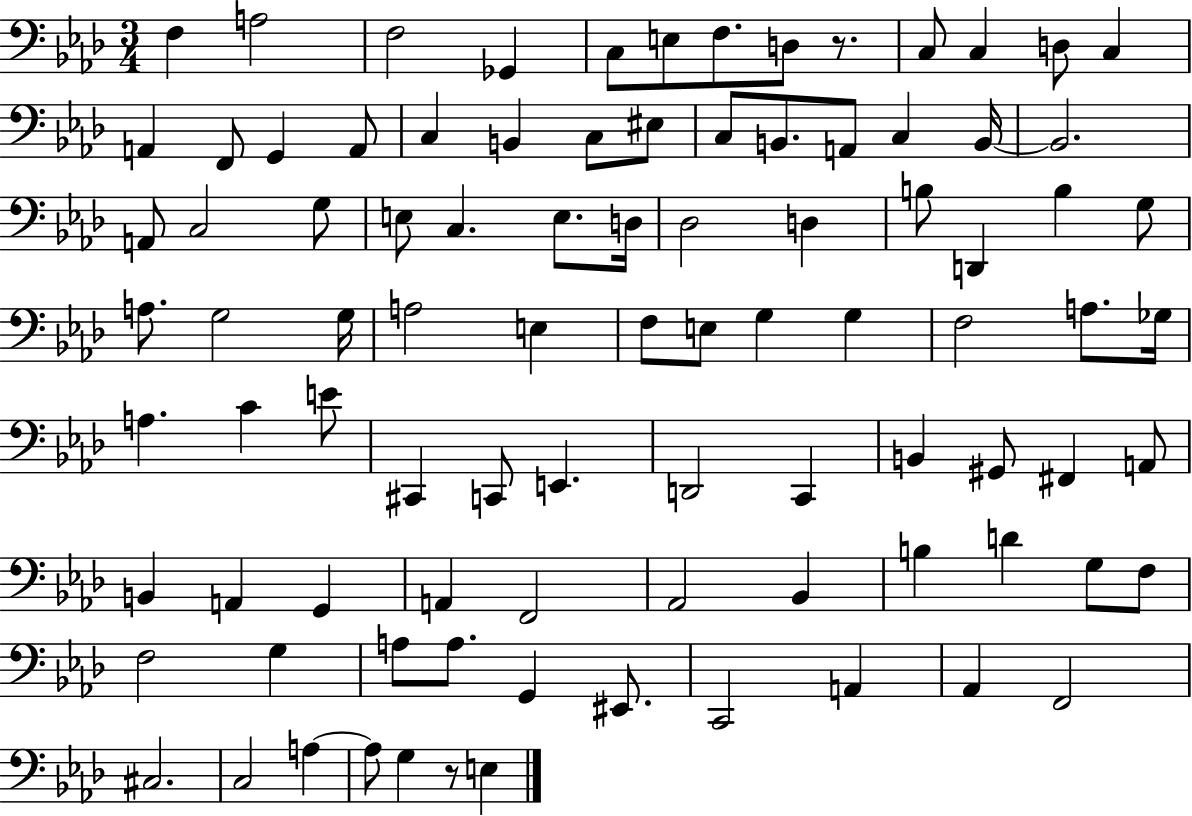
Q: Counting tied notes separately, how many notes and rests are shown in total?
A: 92